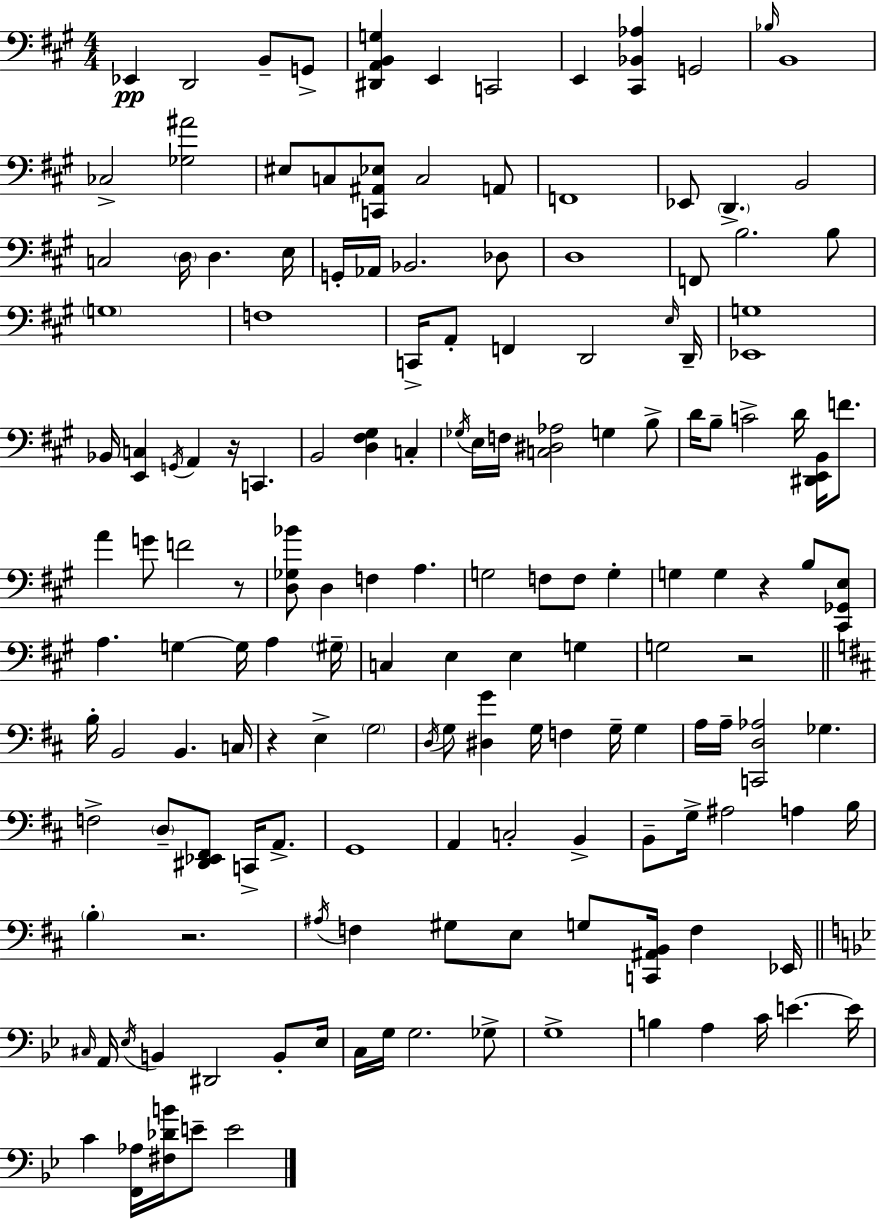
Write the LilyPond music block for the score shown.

{
  \clef bass
  \numericTimeSignature
  \time 4/4
  \key a \major
  ees,4\pp d,2 b,8-- g,8-> | <dis, a, b, g>4 e,4 c,2 | e,4 <cis, bes, aes>4 g,2 | \grace { bes16 } b,1 | \break ces2-> <ges ais'>2 | eis8 c8 <c, ais, ees>8 c2 a,8 | f,1 | ees,8 \parenthesize d,4.-> b,2 | \break c2 \parenthesize d16 d4. e16 | g,16-. aes,16 bes,2. des8 | d1 | f,8 b2. b8 | \break \parenthesize g1 | f1 | c,16-> a,8-. f,4 d,2 \grace { e16 } d,16-- | <ees, g>1 | \break bes,16 <e, c>4 \acciaccatura { g,16 } a,4 r16 c,4. | b,2 <d fis gis>4 c4-. | \acciaccatura { ges16 } e16 f16 <c dis aes>2 g4 b8-> | d'16 b8-- c'2-> d'16 <dis, e, b,>16 f'8. | \break a'4 g'8 f'2 r8 | <d ges bes'>8 d4 f4 a4. | g2 f8 f8 g4-. | g4 g4 r4 b8 <cis, ges, e>8 | \break a4. g4~ g16 a4 \parenthesize gis16-- | c4 e4 e4 g4 | g2 r2 | \bar "||" \break \key b \minor b16-. b,2 b,4. c16 | r4 e4-> \parenthesize g2 | \acciaccatura { d16 } g8 <dis g'>4 g16 f4 g16-- g4 | a16 a16-- <c, d aes>2 ges4. | \break f2-> \parenthesize d8-- <dis, ees, fis,>8 c,16-> a,8.-> | g,1 | a,4 c2-. b,4-> | b,8-- g16-> ais2 a4 b16 | \break \parenthesize b4-. r2. | \acciaccatura { ais16 } f4 gis8 e8 g8 <c, ais, b,>16 f4 ees,16 | \bar "||" \break \key g \minor \grace { cis16 } a,16 \acciaccatura { ees16 } b,4 dis,2 b,8-. ees16 | c16 g16 g2. ges8-> | g1-> | b4 a4 c'16 e'4.~ e'16 | \break c'4 <f, aes>16 <fis des' b'>16 e'8-- e'2 | \bar "|."
}